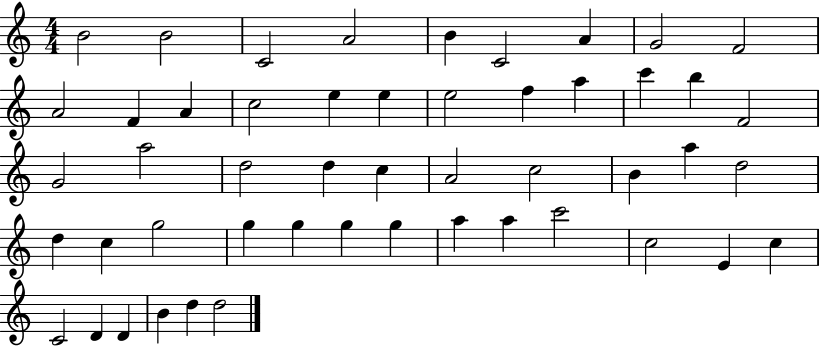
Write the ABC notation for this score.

X:1
T:
M:4/4
L:1/8
K:C
B4 B4 | C4 A4 | B2 C4 A2 | G4 F4 |
A4 F2 A2 | c4 e2 e2 | e4 f2 a2 | c'2 b2 F4 |
G4 a4 | d4 d2 c2 | A4 c4 | B2 a2 d4 |
d2 c2 g4 | g2 g2 g2 g2 | a2 a2 c'4 | c4 E2 c2 |
C4 D2 D2 | B2 d2 d4 |]